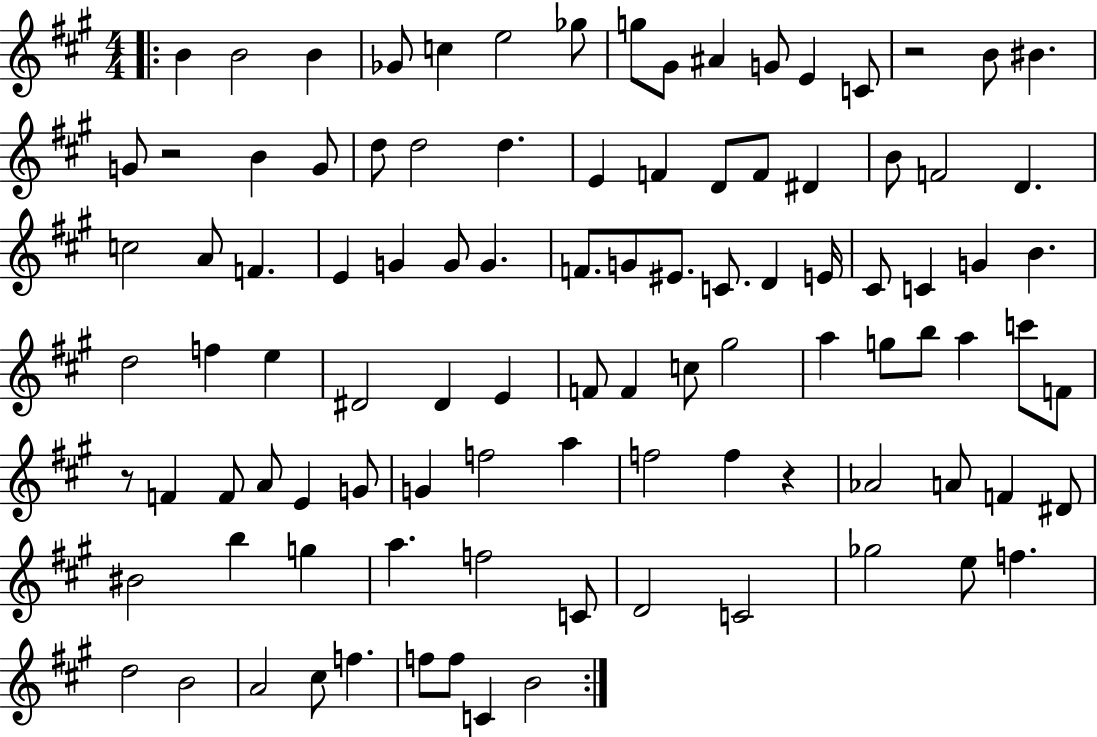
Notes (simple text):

B4/q B4/h B4/q Gb4/e C5/q E5/h Gb5/e G5/e G#4/e A#4/q G4/e E4/q C4/e R/h B4/e B#4/q. G4/e R/h B4/q G4/e D5/e D5/h D5/q. E4/q F4/q D4/e F4/e D#4/q B4/e F4/h D4/q. C5/h A4/e F4/q. E4/q G4/q G4/e G4/q. F4/e. G4/e E#4/e. C4/e. D4/q E4/s C#4/e C4/q G4/q B4/q. D5/h F5/q E5/q D#4/h D#4/q E4/q F4/e F4/q C5/e G#5/h A5/q G5/e B5/e A5/q C6/e F4/e R/e F4/q F4/e A4/e E4/q G4/e G4/q F5/h A5/q F5/h F5/q R/q Ab4/h A4/e F4/q D#4/e B#4/h B5/q G5/q A5/q. F5/h C4/e D4/h C4/h Gb5/h E5/e F5/q. D5/h B4/h A4/h C#5/e F5/q. F5/e F5/e C4/q B4/h